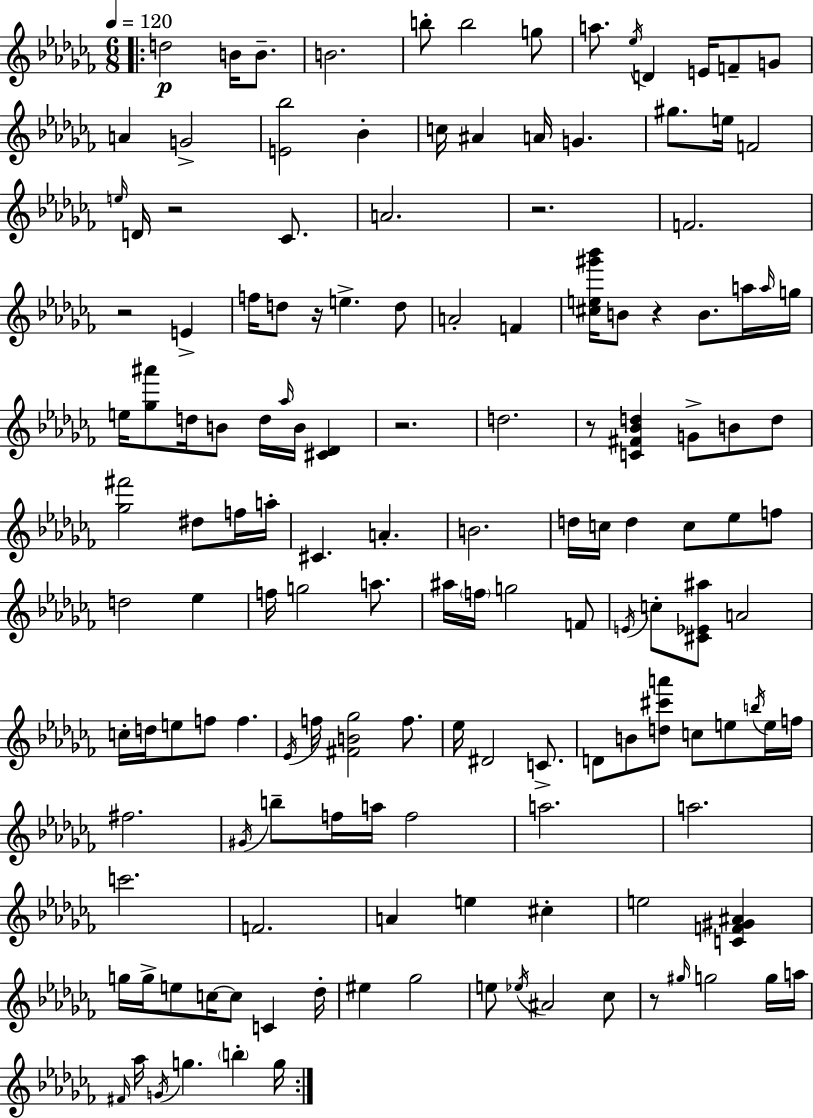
X:1
T:
M:6/8
L:1/8
Q:1/4=120
K:Abm
|: !p!=d4 =B/2 !tenuto!=B3/2 | =B6 | .=b =b4 =g | =a3/2 {/e/2} =D2 =E/2 !tenuto!=F =G |
=A2 !accent!=G4 | [=Eb]4 .B2 | =c/2 ^A2 =A/2 =G3 | ^g3/2 =e/2 =F4 |
{=e/2} =D/2 z4 C3/2 | =A6 | z6 | =F6 |
z4 !accent!=E2 | =f/2 =d z/2 !accent!=e3 =d | .=A4 =F2 | [^c=e^g'b']/2 =B z2 =B3/2 =a/2 {=a/2} =g/2 |
=e/2 [g^a'] =d/2 =B =d/2 {_a/2} =B/2 [^C_D]2 | z6 | =d6 | z [=C^FB=d]2 !accent!=G =B =d |
[g^f']4 ^d =f/2 .=a/2 | ^C3 .=A3 | =B6 | =d/2 =c/2 =d2 =c e =f |
=d4 e2 | =f/2 =g4 =a3/2 | ^a/2 =f/2 =g4 =F | {/=E/2} .=c [^C_E^a] =A4 |
.=c/2 =d/2 =e =f =f3 | {/E/2} =f/2 [^F=Bg]4 =f3/2 | e/2 ^D4 !accent!=C3/2 | =D =B [=d^c'=a'] =c =e {/=b/2} =e/2 =f/2 |
^f6 | {/^G/2} !tenuto!=b =f/2 =a/2 =f4 | =a6 | =a6 |
=c'6 | =F6 | =A2 =e2 .^c2 | =e4 [=C=F^G^A]2 |
=g/2 !accent!=g/2 =e =c/2- =c =C2 .d/2 | ^e2 g4 | =e {/_e/2} ^A4 c | z {^g/2} =g4 =g/2 =a/2 |
{^F/2} a/2 {/=G/2} =g3 .=b2 =g/2 :|